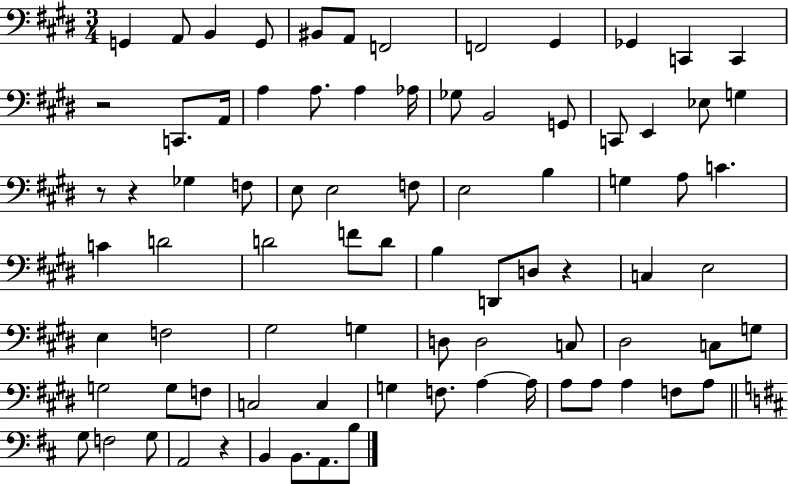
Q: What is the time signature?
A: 3/4